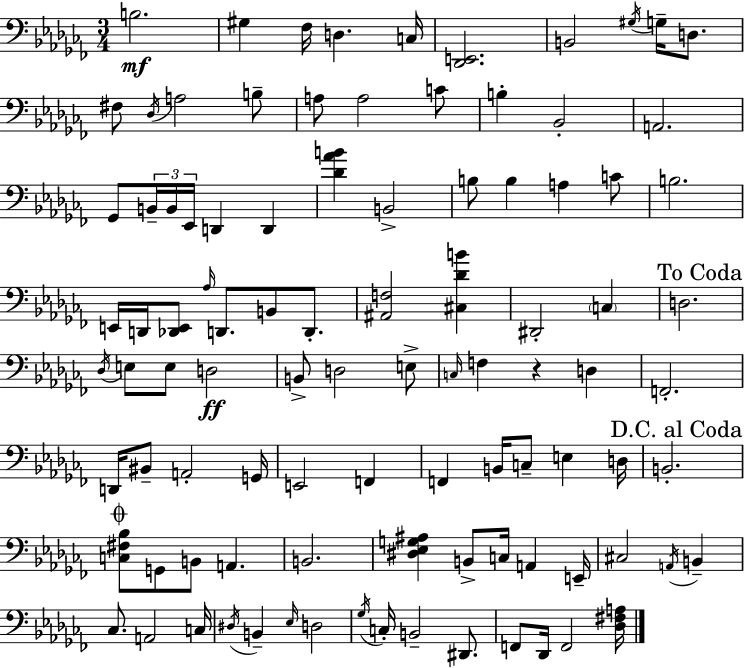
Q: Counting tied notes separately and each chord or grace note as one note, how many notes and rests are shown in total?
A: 97